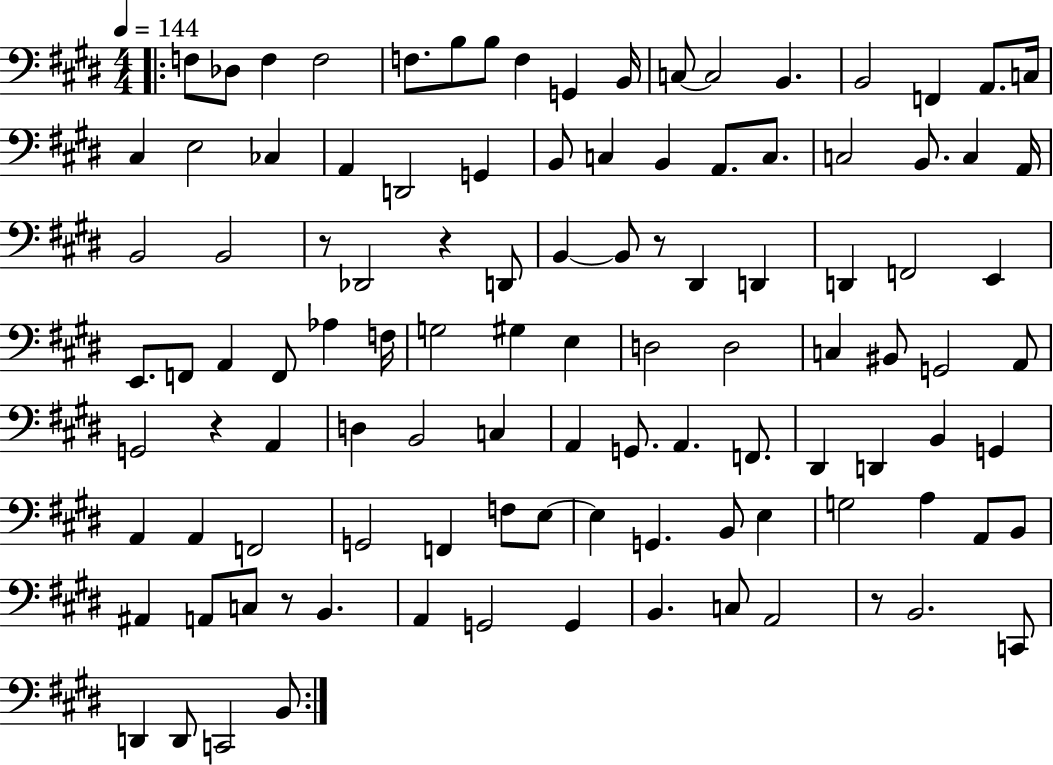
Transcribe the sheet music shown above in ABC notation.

X:1
T:
M:4/4
L:1/8
Q:1/4=144
K:E clef=bass
|: =F, _D, =F,2 =F,4 | =F,3/2 B, B, =F,2 =G,,2 B,,/2 | =C,- =C,4 B,,3 | B,,4 =F,,2 A,,3/2 =C,/2 |
C,2 E,4 _C,2 | A,,2 =D,,4 =G,,2 | B,, =C,2 B,,2 A,,3/2 =C,3/2 | =C,4 B,,3/2 =C,2 A,,/2 |
B,,4 B,,4 | z _D,,4 z2 =D,, | B,,2- B,, z D,,2 =D,,2 | =D,,2 =F,,4 E,,2 |
E,,3/2 =F,, A,,2 =F,, _A,2 =F,/2 | =G,4 ^G,2 E,2 | =D,4 =D,4 | =C,2 ^B,, =G,,4 A,, |
=G,,4 z2 A,,2 | =D,2 B,,4 =C,2 | A,,2 =G,,3/2 A,,3 =F,,3/2 | D,,2 =D,,2 B,,2 =G,,2 |
A,,2 A,,2 =F,,4 | =G,,4 =F,,2 =F, E,- | E,2 =G,,3 B,, E,2 | =G,4 A,2 A,, B,, |
^A,,2 =A,, =C, z B,,3 | A,,2 =G,,4 =G,,2 | B,,3 =C, A,,4 | z B,,6 =C,, |
=D,,2 =D,, =C,,4 B,, :|